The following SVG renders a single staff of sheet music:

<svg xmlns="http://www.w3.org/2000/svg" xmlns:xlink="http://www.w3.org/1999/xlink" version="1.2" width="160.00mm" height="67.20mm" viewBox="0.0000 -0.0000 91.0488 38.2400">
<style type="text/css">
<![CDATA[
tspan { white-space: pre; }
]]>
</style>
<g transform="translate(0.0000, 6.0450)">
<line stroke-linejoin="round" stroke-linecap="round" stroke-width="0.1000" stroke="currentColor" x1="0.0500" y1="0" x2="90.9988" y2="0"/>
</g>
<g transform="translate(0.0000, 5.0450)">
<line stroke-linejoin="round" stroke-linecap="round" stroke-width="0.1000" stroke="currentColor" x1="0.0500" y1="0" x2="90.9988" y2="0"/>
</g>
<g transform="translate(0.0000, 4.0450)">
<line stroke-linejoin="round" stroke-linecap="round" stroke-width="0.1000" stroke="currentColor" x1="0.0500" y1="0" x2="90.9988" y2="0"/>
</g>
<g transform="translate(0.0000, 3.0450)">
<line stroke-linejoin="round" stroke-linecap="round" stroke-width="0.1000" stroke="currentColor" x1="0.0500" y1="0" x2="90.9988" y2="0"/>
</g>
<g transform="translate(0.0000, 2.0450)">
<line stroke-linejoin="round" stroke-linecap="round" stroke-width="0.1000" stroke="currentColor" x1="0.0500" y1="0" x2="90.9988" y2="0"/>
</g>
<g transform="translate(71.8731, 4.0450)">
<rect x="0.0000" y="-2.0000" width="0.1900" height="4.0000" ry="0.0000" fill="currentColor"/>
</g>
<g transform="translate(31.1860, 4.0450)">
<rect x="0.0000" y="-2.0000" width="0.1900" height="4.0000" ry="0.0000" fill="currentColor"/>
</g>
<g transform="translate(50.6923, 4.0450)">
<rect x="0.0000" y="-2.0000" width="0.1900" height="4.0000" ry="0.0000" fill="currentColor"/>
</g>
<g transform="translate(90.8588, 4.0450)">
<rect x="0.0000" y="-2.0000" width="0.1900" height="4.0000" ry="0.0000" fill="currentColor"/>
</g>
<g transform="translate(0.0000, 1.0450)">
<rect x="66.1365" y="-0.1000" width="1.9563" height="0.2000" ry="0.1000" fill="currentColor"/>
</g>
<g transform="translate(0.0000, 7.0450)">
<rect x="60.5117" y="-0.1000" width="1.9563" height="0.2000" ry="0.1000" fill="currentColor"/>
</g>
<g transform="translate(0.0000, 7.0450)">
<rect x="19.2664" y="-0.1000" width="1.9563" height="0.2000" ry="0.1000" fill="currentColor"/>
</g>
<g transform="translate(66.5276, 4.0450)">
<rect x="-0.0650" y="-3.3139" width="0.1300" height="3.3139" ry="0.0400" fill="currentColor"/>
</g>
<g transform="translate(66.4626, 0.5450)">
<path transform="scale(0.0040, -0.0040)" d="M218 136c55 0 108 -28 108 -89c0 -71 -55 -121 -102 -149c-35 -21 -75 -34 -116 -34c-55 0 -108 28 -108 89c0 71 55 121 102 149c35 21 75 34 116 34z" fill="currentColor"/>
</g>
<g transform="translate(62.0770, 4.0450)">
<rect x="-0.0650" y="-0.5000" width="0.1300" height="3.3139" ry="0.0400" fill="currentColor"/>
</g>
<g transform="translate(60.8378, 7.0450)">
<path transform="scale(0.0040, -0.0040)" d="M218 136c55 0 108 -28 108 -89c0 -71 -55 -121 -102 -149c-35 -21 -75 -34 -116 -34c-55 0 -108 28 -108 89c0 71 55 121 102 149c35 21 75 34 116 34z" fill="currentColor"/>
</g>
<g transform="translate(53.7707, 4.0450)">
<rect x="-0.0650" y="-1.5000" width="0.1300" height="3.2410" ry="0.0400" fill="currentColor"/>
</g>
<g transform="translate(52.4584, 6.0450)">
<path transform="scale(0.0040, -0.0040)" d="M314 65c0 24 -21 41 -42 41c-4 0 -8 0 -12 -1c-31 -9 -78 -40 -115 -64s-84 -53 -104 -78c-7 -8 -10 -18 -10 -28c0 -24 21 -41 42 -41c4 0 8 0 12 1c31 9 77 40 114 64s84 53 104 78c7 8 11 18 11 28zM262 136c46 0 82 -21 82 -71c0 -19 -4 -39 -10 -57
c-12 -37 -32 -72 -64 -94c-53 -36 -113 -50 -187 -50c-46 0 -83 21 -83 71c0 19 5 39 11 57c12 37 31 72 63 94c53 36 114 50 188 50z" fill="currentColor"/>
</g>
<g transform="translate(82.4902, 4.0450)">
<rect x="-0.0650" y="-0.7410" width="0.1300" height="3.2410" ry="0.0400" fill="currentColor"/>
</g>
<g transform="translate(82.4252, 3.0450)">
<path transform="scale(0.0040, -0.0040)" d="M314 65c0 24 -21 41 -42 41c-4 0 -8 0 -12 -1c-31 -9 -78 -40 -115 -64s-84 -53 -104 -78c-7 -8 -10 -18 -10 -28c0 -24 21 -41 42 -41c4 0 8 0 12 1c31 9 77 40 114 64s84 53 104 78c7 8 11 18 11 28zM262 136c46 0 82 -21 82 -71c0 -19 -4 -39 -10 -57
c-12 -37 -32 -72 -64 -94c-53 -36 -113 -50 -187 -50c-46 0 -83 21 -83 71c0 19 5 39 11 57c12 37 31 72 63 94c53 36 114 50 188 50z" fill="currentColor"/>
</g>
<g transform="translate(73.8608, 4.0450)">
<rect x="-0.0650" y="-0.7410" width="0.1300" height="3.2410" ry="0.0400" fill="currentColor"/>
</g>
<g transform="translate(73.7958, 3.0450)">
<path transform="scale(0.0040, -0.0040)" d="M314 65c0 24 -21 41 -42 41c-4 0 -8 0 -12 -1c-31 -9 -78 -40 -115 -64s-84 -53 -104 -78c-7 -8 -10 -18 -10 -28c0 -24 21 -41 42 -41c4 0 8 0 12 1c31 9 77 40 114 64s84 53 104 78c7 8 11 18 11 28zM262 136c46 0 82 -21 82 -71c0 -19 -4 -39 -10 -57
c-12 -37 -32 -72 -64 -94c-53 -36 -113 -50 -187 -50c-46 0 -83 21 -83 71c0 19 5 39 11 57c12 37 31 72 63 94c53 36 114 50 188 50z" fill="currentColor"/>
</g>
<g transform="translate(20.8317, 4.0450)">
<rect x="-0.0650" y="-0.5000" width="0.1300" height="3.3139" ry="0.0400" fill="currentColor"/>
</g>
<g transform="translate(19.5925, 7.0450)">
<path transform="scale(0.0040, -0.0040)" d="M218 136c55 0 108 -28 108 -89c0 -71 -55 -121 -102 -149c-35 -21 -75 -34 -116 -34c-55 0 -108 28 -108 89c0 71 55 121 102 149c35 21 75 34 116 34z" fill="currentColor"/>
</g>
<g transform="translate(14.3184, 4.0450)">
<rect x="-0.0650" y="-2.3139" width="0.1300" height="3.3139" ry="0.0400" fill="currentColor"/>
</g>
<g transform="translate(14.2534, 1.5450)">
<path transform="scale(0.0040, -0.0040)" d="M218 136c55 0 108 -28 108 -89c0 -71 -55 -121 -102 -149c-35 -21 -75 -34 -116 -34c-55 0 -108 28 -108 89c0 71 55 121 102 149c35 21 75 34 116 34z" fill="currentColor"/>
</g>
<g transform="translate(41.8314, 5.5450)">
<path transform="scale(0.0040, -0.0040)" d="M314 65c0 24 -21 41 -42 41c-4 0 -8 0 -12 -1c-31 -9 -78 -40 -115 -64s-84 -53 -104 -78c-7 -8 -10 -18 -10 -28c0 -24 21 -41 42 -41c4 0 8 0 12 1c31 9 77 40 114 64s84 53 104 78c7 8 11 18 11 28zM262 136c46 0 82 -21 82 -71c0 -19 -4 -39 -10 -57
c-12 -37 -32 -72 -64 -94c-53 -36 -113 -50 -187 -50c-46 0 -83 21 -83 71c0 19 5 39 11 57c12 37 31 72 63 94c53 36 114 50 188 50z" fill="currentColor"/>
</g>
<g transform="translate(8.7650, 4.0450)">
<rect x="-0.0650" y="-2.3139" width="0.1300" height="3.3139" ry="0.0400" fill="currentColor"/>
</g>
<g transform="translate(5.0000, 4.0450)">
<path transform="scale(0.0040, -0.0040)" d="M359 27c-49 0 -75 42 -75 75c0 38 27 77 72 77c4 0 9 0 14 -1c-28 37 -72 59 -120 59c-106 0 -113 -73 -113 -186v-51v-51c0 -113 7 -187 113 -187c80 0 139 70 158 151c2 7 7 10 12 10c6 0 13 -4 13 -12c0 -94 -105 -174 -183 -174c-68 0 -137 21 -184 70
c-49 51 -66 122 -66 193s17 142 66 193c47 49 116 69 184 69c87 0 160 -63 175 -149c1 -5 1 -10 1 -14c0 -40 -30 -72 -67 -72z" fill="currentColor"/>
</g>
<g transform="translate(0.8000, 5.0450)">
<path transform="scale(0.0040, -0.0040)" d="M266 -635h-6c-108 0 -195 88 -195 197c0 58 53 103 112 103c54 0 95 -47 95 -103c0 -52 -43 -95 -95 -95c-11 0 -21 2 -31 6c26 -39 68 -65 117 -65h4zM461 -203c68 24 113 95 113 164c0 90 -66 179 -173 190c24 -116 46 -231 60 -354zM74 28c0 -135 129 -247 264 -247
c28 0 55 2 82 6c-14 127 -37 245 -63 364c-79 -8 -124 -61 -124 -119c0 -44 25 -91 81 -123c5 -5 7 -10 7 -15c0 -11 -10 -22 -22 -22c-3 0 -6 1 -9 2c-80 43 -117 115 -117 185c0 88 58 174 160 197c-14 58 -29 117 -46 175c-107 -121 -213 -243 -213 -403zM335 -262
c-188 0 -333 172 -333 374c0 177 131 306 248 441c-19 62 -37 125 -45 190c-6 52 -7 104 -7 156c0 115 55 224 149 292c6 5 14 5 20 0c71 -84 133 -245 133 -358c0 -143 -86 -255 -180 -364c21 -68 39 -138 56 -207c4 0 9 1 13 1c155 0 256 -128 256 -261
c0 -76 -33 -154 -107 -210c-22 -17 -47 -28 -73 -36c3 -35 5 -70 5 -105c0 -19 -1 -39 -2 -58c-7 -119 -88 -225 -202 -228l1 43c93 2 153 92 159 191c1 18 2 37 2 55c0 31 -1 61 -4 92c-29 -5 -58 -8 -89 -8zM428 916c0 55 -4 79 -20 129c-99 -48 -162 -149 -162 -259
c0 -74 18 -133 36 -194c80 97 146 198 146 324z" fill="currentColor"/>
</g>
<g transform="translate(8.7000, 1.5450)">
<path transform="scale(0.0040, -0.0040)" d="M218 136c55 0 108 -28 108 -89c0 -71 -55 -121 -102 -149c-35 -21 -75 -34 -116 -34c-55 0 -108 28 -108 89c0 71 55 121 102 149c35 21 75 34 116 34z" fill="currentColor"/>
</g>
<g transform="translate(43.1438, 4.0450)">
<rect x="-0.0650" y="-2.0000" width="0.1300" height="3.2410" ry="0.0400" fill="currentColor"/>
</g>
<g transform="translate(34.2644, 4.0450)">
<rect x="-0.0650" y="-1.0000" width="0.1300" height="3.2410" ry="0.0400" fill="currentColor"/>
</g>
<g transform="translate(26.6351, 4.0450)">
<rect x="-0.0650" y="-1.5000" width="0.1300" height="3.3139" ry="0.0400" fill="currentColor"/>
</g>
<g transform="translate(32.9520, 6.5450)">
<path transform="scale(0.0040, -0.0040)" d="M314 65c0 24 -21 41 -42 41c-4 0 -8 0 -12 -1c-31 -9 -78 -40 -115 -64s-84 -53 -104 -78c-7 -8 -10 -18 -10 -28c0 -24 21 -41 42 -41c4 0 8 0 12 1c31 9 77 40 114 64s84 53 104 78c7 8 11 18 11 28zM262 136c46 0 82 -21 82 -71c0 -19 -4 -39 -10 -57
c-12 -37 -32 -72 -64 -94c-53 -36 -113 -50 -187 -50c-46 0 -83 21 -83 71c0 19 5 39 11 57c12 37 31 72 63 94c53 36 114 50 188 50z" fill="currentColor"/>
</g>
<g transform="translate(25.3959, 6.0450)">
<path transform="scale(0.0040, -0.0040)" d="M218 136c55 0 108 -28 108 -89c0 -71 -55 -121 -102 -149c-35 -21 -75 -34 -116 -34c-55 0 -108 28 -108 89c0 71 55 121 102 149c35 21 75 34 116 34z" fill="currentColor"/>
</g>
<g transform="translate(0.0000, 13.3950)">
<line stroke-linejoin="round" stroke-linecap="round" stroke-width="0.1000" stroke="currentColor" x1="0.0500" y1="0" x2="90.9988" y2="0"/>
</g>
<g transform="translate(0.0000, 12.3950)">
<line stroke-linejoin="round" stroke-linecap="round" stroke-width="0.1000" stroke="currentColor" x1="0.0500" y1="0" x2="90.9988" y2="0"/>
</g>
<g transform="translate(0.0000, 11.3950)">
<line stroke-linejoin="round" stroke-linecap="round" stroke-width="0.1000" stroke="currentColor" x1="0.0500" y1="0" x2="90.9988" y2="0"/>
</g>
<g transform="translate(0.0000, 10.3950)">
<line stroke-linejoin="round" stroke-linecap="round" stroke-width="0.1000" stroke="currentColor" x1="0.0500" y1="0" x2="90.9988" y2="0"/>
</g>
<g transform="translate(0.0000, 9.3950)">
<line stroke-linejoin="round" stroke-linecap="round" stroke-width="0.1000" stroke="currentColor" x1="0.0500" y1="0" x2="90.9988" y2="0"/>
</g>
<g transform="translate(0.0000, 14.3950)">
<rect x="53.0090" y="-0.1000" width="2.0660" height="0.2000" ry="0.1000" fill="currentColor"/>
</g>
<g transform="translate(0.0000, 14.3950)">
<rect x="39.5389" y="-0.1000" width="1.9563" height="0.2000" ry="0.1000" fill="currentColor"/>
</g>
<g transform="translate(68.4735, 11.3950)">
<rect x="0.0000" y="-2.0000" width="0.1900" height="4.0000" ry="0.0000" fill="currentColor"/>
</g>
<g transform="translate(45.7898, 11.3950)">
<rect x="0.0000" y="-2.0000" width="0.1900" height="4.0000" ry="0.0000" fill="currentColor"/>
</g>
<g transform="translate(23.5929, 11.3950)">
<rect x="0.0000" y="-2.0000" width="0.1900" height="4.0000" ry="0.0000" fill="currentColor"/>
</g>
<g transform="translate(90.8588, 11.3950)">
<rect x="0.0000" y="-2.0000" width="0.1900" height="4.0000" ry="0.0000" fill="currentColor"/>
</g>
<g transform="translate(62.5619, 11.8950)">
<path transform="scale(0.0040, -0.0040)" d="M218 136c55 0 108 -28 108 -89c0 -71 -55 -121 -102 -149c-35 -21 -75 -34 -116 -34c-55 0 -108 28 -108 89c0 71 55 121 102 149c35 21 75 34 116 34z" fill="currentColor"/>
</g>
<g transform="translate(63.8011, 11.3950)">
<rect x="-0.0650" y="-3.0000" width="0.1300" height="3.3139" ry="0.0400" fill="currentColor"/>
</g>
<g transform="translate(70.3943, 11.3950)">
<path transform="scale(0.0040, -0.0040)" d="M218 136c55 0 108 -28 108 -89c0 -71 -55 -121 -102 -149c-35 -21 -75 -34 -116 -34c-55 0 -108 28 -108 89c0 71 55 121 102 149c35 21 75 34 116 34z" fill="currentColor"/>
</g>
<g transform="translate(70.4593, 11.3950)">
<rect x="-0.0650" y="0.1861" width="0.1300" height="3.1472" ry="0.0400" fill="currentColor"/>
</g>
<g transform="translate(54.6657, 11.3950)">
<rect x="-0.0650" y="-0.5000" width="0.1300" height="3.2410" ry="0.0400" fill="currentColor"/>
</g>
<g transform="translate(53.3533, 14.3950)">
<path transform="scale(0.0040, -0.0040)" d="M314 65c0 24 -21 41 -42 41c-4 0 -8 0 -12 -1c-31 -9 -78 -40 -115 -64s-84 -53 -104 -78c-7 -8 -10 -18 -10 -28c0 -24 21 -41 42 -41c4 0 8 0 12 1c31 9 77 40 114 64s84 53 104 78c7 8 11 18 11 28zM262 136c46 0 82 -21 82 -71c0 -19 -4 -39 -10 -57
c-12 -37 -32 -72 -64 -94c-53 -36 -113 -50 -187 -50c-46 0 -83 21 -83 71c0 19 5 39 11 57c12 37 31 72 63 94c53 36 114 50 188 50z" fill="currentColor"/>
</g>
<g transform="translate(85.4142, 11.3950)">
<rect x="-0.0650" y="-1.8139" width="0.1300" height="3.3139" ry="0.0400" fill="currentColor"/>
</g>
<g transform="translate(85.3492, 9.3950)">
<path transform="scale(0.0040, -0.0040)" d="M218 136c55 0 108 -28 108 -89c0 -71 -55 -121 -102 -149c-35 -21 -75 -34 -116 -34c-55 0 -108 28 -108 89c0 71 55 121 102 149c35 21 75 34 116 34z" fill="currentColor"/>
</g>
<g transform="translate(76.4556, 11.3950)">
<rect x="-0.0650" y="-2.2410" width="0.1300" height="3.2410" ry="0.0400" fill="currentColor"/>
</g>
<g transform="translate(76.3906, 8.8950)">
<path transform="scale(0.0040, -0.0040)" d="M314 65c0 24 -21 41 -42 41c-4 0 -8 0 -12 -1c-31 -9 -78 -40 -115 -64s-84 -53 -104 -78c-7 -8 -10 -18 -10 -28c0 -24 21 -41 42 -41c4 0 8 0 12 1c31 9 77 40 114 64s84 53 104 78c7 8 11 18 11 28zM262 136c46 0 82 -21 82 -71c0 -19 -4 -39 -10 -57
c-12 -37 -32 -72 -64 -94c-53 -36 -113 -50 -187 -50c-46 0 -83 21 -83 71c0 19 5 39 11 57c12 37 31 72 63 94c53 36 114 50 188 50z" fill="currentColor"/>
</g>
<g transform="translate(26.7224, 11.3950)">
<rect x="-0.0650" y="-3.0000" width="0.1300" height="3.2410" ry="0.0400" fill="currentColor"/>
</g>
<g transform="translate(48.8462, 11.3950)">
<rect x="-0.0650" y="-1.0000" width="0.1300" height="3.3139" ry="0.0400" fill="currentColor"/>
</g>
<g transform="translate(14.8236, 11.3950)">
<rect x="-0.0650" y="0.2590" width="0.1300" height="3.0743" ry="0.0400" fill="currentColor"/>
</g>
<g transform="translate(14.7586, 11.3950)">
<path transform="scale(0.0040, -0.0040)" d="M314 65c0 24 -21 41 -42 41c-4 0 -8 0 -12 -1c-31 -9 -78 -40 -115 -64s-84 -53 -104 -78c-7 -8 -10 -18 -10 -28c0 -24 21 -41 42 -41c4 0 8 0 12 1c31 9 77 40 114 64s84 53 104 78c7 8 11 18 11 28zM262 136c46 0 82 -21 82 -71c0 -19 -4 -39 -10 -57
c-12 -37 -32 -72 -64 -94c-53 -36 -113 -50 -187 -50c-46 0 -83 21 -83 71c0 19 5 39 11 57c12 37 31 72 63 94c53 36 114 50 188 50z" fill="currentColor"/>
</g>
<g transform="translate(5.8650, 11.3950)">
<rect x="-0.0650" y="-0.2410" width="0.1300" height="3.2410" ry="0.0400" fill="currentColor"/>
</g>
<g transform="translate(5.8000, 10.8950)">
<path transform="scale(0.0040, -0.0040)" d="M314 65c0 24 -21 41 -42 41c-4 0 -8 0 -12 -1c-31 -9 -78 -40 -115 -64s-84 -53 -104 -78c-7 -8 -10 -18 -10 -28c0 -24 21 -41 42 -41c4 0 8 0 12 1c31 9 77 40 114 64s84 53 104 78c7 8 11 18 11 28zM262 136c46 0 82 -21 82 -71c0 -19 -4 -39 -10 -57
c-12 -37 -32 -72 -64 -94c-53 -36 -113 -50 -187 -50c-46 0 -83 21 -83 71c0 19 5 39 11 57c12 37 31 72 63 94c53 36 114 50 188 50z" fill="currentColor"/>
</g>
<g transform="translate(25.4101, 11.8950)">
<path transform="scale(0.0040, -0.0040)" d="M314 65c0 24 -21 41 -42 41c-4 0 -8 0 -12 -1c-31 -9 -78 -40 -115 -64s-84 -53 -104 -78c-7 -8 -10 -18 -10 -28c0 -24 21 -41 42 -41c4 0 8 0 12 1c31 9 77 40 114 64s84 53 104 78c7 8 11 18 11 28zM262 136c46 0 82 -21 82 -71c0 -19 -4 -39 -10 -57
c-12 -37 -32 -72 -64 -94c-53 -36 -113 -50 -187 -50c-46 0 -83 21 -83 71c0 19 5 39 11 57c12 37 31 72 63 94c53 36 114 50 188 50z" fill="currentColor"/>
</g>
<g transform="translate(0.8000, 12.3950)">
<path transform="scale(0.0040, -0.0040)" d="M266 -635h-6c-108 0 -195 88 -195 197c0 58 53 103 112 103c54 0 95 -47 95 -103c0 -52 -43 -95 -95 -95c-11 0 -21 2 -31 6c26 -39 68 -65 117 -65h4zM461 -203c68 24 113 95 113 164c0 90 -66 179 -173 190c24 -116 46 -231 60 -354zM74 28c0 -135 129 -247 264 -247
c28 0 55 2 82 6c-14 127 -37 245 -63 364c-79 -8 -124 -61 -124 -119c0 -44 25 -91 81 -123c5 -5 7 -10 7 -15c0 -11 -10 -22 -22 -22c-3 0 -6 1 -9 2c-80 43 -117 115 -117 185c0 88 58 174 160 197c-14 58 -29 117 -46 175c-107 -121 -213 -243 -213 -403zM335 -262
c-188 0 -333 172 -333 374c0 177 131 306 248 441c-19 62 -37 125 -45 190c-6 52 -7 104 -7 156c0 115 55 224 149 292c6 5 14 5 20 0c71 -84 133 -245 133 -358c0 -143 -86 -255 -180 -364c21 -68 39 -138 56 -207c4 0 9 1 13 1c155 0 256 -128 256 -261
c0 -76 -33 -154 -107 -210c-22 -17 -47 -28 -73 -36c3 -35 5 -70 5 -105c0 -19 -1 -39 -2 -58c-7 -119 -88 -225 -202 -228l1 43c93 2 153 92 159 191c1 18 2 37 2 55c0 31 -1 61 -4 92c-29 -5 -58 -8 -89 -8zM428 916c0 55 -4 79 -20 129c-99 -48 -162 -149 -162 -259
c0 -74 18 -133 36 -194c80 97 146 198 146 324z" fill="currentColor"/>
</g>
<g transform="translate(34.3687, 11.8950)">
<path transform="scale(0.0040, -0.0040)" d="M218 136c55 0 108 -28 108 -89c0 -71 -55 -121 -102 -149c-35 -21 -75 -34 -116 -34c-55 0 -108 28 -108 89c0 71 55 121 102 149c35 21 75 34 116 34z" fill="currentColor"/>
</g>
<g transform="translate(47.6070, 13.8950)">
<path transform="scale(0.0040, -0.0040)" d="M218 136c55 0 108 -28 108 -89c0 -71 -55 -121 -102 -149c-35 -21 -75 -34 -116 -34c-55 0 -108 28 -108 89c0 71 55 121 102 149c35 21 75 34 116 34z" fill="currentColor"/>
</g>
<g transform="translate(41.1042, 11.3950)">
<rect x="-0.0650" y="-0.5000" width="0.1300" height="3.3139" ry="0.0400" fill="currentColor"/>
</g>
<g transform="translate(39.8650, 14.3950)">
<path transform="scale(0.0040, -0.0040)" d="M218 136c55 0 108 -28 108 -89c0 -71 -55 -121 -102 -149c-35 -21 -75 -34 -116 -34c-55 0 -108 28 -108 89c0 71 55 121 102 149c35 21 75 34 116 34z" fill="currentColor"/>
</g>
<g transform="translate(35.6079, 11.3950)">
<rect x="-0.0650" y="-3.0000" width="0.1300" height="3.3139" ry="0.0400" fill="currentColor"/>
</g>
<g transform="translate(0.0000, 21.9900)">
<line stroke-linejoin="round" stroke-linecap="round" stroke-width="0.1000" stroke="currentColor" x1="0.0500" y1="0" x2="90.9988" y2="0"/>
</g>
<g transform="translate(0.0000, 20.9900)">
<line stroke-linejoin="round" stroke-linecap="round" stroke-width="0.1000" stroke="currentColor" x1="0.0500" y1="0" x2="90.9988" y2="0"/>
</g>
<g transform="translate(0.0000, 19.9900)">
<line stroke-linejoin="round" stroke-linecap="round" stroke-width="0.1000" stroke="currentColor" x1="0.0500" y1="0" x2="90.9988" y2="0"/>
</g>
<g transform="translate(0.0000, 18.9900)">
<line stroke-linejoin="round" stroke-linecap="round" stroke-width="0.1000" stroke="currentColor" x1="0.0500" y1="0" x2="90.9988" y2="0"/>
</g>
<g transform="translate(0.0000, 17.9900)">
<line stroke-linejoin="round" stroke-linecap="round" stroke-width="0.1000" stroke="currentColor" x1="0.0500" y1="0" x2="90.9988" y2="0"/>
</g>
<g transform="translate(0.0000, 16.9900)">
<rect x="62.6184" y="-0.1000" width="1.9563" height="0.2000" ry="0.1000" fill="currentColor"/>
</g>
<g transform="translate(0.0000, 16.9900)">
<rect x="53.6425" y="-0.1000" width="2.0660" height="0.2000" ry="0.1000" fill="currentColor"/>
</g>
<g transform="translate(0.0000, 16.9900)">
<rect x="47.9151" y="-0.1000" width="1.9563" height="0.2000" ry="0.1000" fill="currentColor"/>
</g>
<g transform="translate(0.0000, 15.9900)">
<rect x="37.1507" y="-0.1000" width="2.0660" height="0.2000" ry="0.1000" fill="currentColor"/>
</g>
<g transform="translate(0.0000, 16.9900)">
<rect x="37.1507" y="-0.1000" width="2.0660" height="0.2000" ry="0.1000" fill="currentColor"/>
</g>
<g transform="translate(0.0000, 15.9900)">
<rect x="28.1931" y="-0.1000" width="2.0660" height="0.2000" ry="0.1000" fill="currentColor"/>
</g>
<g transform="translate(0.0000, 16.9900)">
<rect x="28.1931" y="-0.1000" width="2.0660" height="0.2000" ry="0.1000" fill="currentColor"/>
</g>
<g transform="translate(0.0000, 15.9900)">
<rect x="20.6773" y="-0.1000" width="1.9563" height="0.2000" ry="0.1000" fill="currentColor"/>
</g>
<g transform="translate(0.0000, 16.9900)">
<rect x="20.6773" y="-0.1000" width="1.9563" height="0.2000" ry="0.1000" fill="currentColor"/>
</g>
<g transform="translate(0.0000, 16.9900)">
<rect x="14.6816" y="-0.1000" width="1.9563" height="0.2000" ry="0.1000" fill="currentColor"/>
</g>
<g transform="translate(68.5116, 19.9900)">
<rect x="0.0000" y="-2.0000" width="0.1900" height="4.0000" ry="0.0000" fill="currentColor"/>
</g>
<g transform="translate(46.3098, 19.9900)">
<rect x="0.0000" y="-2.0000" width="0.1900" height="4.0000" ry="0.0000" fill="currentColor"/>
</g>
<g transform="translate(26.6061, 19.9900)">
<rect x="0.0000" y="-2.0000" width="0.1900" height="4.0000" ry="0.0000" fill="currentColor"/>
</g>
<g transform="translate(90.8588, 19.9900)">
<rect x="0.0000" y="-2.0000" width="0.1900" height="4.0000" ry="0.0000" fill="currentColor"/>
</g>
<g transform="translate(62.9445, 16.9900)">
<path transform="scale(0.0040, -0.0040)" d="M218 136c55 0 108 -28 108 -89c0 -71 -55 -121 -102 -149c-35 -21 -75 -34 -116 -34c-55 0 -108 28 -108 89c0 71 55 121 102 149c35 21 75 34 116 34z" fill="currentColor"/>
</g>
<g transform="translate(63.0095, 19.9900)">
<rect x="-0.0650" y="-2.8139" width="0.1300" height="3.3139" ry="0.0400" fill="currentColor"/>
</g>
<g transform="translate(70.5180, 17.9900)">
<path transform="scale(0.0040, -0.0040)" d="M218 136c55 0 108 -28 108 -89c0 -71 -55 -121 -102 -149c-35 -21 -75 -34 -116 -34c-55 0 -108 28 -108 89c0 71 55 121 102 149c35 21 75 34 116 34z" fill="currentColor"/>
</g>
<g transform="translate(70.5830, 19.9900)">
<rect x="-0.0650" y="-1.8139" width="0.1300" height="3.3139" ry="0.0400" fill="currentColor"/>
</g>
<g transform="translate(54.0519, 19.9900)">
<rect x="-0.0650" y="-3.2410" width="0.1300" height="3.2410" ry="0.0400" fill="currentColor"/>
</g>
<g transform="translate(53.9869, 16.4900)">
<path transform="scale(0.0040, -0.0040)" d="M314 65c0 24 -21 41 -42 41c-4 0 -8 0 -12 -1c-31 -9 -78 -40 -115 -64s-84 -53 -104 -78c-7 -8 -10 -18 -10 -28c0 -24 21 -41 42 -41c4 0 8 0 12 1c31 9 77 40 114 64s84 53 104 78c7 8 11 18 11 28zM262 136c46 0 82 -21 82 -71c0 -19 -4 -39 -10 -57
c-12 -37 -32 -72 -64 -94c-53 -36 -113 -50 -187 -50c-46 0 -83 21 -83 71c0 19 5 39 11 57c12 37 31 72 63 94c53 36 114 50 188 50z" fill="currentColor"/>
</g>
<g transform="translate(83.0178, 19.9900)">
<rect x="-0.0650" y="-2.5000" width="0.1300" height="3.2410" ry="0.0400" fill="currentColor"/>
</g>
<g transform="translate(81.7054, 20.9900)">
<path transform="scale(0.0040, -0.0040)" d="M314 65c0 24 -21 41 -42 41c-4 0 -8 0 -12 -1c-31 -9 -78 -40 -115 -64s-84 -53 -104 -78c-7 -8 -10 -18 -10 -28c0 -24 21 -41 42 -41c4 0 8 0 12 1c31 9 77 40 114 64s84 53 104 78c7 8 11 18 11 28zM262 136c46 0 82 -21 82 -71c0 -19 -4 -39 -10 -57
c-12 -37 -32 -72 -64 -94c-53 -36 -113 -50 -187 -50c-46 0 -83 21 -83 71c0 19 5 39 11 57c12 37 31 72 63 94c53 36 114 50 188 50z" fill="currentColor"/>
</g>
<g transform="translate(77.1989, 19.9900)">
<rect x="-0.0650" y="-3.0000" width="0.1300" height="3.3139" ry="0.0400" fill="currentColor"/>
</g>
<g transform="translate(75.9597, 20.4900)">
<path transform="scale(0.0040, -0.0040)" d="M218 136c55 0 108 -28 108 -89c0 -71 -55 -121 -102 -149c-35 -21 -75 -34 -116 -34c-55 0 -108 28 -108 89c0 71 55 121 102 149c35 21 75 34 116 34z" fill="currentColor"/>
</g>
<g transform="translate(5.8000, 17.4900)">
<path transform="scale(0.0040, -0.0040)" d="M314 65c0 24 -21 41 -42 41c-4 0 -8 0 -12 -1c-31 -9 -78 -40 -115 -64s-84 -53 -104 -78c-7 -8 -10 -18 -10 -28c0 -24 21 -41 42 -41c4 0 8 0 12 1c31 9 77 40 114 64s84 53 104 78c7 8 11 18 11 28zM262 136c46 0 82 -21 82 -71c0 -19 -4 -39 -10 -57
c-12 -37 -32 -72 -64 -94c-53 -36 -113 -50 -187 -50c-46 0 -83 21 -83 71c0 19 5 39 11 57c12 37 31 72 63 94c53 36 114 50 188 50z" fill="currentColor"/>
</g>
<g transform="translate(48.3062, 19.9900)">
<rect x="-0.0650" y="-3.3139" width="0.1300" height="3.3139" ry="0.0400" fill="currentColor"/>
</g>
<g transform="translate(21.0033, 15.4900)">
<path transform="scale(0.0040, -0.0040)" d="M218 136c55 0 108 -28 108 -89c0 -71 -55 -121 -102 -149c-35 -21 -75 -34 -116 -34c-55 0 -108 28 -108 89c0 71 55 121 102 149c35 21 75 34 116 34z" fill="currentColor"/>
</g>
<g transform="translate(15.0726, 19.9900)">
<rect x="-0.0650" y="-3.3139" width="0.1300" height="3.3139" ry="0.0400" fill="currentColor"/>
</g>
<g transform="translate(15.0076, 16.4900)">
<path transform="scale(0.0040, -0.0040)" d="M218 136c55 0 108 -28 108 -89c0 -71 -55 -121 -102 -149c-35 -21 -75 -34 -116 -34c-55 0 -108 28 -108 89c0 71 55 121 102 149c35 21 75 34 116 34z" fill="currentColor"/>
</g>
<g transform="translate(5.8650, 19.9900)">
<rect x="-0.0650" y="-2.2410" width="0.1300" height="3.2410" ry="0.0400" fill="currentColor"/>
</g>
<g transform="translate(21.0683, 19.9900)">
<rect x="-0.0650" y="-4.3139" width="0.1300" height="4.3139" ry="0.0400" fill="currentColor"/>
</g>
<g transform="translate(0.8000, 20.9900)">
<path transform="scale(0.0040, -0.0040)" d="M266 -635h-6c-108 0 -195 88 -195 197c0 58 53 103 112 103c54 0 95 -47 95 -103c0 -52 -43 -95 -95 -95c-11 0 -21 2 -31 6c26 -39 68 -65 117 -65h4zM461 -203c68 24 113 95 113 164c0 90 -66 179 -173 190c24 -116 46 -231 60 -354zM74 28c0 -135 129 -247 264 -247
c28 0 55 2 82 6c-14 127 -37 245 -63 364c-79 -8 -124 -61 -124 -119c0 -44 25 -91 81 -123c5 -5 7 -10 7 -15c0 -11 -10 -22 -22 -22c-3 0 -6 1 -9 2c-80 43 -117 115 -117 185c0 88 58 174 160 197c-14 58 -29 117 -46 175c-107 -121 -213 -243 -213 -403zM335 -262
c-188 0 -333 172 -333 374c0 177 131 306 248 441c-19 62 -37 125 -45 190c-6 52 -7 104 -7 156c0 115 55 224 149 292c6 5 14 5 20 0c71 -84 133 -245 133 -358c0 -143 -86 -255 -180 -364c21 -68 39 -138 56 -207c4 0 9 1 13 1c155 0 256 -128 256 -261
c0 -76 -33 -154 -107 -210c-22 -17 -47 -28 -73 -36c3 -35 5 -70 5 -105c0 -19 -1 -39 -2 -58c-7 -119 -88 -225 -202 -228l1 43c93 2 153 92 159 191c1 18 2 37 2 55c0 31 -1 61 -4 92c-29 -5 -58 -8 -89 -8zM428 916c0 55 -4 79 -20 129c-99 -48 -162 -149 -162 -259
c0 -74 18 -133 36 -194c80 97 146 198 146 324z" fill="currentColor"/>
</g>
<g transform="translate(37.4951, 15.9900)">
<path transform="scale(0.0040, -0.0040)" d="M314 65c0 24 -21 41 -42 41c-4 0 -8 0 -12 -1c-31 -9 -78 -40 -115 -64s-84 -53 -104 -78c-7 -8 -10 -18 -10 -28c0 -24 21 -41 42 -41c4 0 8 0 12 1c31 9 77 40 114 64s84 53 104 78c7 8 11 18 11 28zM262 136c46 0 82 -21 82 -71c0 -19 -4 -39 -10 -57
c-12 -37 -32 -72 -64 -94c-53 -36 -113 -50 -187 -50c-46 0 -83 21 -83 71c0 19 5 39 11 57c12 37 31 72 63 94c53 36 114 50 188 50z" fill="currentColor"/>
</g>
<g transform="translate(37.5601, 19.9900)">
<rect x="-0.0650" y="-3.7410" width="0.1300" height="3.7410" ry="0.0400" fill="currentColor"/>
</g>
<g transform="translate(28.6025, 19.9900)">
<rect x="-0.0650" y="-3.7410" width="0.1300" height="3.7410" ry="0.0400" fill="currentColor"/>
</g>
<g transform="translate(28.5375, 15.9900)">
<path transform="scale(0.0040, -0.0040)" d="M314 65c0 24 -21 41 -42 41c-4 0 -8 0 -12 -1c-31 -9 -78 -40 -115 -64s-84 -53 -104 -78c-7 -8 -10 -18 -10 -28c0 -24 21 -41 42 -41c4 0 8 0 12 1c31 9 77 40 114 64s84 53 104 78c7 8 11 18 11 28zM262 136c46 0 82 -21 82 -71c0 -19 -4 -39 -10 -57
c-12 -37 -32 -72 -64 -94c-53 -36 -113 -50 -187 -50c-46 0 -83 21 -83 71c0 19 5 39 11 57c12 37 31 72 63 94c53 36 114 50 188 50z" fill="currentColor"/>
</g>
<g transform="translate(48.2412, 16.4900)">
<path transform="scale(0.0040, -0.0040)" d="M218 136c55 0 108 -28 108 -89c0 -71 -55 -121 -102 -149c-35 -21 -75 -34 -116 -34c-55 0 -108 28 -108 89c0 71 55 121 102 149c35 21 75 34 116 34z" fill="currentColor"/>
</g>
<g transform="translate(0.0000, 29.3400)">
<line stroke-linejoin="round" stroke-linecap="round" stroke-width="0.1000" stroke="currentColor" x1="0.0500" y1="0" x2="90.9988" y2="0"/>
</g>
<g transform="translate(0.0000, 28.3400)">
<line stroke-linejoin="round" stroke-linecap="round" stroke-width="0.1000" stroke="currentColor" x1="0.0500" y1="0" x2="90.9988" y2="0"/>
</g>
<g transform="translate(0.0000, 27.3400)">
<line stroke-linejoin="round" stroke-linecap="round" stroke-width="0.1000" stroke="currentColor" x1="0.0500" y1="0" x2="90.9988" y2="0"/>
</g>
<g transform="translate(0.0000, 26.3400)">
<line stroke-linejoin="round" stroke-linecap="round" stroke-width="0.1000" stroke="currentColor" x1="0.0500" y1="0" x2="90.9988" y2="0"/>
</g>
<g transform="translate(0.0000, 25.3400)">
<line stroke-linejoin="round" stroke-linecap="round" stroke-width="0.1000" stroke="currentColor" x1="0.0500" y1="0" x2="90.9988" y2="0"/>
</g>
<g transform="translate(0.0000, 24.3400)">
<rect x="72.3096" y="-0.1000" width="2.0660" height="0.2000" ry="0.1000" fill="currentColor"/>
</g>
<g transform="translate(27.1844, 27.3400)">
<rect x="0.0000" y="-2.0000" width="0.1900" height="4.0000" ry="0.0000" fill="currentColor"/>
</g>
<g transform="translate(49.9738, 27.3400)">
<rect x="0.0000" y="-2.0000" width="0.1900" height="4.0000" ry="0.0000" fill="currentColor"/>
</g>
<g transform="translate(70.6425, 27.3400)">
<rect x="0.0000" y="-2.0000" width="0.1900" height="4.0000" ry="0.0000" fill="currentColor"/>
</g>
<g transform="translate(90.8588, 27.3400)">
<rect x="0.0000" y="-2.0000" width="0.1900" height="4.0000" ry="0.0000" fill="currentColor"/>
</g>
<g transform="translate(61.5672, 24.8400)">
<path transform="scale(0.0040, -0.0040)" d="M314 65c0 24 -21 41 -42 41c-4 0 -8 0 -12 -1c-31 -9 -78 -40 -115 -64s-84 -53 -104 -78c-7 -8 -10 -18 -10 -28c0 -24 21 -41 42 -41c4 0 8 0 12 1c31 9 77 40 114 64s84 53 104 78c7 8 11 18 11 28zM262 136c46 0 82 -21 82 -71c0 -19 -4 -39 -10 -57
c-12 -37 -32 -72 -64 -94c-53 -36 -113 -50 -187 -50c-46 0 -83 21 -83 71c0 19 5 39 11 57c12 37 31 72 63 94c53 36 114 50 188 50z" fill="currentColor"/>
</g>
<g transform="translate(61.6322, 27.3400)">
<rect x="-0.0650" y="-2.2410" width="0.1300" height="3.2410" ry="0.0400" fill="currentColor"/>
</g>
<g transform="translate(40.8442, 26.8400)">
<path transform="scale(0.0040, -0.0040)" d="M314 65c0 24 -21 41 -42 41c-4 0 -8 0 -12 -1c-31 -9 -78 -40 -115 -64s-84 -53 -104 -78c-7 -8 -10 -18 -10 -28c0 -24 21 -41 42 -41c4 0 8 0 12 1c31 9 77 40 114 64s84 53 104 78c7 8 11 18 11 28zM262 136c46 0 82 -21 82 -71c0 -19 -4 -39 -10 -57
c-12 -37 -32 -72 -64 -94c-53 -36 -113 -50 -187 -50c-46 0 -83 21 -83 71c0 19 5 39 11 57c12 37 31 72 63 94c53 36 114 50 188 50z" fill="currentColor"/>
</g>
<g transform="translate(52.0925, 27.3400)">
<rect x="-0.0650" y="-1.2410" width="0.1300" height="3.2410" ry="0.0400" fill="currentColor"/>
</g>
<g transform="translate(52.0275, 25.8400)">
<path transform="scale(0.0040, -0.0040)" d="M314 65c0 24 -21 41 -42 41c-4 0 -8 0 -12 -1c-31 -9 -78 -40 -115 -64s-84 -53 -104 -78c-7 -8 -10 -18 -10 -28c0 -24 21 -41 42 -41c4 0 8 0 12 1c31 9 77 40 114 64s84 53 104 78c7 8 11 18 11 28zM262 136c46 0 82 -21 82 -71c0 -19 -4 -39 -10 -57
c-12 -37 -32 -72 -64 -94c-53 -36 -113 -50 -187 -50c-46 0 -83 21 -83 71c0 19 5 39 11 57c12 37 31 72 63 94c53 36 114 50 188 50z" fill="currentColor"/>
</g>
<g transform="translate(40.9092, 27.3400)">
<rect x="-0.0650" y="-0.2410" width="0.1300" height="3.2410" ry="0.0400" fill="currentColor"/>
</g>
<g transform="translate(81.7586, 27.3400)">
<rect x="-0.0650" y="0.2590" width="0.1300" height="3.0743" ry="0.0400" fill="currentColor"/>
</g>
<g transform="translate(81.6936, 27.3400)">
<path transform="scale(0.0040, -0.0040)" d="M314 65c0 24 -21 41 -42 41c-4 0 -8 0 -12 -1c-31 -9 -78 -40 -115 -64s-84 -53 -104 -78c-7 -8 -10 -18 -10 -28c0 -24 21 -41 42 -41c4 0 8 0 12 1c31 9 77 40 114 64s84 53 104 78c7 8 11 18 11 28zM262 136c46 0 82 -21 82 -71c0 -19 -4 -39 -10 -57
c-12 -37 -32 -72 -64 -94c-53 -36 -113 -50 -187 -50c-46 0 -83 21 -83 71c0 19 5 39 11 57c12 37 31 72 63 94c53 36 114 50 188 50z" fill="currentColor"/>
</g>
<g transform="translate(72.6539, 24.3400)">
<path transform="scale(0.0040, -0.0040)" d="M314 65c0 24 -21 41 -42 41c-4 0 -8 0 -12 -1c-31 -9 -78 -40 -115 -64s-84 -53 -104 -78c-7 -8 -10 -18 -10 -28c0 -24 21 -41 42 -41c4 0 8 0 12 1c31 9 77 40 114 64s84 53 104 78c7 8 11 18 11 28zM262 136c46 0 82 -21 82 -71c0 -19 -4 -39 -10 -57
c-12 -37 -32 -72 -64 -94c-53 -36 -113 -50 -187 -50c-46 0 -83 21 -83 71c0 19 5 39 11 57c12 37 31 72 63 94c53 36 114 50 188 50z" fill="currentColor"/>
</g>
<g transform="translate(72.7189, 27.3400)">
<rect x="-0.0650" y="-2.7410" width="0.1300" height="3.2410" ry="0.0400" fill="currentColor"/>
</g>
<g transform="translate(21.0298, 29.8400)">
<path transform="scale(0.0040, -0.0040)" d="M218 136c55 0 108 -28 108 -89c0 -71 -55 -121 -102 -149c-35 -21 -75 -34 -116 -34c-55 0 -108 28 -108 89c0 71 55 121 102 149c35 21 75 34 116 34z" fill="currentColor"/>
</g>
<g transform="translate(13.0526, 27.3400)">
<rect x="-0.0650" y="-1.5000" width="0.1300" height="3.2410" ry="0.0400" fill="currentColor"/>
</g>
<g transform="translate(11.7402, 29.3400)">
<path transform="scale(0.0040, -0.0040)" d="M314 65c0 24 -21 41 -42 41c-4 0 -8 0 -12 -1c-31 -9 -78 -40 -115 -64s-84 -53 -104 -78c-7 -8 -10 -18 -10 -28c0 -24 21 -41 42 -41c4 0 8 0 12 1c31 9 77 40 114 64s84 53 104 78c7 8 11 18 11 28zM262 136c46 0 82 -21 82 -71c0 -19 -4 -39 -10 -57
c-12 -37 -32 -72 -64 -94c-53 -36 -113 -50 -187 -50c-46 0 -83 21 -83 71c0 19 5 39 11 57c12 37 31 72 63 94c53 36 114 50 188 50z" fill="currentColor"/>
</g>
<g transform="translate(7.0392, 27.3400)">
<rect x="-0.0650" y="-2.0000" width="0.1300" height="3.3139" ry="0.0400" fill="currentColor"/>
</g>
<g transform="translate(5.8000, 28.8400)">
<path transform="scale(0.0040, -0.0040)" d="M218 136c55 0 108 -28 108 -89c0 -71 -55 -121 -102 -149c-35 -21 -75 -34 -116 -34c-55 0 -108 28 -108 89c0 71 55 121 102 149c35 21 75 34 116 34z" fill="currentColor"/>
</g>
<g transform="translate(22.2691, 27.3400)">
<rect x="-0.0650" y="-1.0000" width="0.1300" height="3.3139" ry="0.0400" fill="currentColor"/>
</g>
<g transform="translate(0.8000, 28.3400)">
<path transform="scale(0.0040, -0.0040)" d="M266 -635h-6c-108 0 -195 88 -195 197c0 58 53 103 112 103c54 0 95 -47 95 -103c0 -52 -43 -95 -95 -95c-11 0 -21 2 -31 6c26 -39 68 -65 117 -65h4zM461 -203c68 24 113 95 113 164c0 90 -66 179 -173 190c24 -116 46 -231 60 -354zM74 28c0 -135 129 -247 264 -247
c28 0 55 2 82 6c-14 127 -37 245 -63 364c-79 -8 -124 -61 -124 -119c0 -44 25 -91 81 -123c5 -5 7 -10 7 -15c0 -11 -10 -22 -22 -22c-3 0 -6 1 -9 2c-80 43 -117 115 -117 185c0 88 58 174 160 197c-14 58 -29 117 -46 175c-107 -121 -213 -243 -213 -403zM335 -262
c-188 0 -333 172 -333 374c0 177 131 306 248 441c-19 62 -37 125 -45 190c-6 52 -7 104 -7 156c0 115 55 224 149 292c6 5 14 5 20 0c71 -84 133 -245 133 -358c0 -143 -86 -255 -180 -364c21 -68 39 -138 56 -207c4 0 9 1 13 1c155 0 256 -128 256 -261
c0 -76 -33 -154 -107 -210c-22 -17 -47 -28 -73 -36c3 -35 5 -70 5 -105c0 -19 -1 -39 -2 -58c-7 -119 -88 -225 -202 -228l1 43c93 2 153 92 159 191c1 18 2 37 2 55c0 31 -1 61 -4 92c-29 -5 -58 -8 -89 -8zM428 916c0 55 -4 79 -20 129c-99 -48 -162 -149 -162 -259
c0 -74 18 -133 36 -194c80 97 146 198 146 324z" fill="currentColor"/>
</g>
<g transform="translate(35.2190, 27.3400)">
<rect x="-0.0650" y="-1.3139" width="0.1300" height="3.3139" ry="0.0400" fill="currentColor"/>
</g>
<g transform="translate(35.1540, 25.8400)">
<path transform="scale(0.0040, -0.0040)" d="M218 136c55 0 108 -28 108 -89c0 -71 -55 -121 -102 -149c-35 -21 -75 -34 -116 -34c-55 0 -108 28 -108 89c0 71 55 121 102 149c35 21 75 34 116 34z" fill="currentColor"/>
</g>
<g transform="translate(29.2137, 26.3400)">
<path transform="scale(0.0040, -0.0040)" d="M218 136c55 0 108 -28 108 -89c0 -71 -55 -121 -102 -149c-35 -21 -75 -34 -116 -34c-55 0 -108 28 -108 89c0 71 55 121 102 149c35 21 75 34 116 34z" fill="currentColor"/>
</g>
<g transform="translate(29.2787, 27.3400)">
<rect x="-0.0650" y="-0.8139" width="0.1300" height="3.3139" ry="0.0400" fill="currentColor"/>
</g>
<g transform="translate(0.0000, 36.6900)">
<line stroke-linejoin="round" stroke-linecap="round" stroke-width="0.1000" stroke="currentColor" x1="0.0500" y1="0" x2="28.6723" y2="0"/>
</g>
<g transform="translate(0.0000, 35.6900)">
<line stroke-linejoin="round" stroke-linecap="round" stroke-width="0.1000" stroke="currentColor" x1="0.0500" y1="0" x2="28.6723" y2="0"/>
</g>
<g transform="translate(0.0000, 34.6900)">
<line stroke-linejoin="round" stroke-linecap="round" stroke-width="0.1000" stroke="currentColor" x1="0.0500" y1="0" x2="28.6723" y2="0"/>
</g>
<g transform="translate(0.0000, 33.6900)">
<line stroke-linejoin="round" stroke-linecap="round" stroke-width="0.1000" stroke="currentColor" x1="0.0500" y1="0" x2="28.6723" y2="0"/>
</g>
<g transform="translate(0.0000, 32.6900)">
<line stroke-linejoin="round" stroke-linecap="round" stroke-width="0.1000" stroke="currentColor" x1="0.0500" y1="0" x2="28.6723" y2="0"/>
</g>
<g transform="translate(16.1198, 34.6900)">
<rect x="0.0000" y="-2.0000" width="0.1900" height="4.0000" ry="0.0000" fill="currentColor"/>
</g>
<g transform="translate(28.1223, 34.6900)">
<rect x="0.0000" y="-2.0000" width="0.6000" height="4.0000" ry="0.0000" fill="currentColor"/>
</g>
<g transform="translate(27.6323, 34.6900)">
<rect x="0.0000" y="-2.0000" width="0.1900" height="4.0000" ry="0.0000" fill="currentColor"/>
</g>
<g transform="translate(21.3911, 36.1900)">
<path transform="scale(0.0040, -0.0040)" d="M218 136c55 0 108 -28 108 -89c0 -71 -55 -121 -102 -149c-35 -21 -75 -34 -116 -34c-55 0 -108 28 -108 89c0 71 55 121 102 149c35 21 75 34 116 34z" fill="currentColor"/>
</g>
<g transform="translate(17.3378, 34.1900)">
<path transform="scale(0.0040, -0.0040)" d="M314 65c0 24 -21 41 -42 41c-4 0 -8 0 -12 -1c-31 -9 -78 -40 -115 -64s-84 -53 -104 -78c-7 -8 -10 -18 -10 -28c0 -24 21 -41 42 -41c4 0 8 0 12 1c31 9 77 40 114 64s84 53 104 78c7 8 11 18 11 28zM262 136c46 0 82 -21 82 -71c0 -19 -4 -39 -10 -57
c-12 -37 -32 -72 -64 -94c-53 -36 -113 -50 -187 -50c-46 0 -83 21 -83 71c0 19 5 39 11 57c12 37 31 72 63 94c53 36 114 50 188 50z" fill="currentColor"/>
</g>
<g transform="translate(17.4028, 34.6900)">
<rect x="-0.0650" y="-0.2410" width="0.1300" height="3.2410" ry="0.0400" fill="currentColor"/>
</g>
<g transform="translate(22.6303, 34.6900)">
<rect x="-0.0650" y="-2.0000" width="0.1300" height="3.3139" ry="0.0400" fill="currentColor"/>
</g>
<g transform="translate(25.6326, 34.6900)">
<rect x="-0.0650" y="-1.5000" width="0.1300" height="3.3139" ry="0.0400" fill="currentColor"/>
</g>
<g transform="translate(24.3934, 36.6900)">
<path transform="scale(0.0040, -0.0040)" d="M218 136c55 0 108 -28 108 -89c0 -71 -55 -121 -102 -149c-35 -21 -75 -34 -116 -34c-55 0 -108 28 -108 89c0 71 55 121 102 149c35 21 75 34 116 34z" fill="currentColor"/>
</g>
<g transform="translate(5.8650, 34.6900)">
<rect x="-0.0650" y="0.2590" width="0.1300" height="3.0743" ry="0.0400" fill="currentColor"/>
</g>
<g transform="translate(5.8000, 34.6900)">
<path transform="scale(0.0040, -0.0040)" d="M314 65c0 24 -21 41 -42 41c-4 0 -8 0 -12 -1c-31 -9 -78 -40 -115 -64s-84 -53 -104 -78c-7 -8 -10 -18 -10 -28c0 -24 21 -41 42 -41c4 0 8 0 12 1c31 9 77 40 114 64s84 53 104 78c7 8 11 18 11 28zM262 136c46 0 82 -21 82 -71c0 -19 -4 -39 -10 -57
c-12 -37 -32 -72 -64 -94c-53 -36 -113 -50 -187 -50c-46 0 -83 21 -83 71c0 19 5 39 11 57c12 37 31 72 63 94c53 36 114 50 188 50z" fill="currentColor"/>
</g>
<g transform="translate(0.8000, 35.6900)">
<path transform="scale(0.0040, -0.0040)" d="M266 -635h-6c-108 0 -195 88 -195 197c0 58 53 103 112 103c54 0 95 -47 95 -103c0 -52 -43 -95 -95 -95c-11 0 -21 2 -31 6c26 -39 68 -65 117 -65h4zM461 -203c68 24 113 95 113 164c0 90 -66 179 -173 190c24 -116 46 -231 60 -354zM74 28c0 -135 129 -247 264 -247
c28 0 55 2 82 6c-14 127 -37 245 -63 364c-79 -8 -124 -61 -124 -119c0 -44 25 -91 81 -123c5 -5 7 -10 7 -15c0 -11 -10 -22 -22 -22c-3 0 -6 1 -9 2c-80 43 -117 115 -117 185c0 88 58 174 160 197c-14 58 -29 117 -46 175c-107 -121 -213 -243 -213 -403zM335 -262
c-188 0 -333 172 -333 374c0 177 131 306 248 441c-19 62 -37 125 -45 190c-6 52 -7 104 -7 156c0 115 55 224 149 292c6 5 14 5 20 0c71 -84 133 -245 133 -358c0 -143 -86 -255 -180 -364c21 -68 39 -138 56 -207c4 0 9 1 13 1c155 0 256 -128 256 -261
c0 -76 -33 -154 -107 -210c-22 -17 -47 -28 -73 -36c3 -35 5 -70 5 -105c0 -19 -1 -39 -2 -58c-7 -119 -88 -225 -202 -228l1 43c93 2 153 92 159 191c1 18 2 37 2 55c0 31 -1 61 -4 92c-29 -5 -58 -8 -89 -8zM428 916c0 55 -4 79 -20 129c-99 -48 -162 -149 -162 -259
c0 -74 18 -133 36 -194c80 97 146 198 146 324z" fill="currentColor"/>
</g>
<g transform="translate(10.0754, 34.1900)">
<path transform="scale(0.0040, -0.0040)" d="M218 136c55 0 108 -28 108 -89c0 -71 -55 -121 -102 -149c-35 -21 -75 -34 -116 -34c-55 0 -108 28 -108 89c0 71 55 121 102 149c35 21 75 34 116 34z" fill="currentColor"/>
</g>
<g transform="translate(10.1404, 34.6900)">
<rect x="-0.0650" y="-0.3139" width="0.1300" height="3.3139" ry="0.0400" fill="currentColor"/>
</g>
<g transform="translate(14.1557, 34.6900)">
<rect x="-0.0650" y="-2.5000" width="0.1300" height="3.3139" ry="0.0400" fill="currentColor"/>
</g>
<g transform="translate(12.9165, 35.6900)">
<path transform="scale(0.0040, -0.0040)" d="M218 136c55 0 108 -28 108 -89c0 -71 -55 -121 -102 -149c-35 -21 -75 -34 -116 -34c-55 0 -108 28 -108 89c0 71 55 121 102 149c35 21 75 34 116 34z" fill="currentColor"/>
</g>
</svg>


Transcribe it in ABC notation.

X:1
T:
M:C
L:1/8
K:C
g2 g2 C2 E2 | D4 F4 | E4 C2 b2 | d4 d4 |
c4 B4 | A4 A2 C2 | D2 C4 A2 | B2 g4 f2 |
g4 b2 d'2 | c'4 c'4 | b2 b4 a2 | f2 A2 G4 |
F2 E4 D2 | d2 e2 c4 | e4 g4 | a4 B4 |
B4 c2 G2 | c4 F2 E2 |]